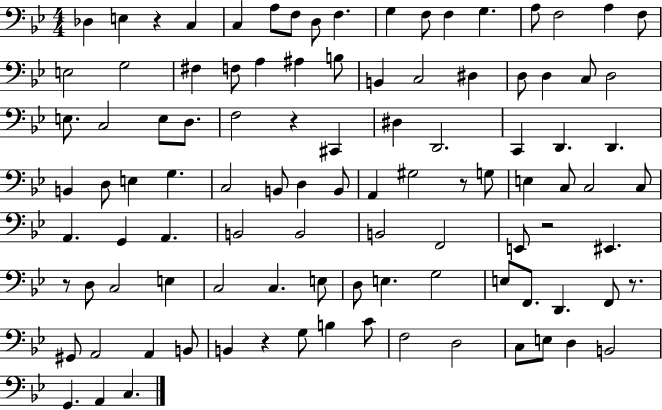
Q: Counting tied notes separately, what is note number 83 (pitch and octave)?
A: B2